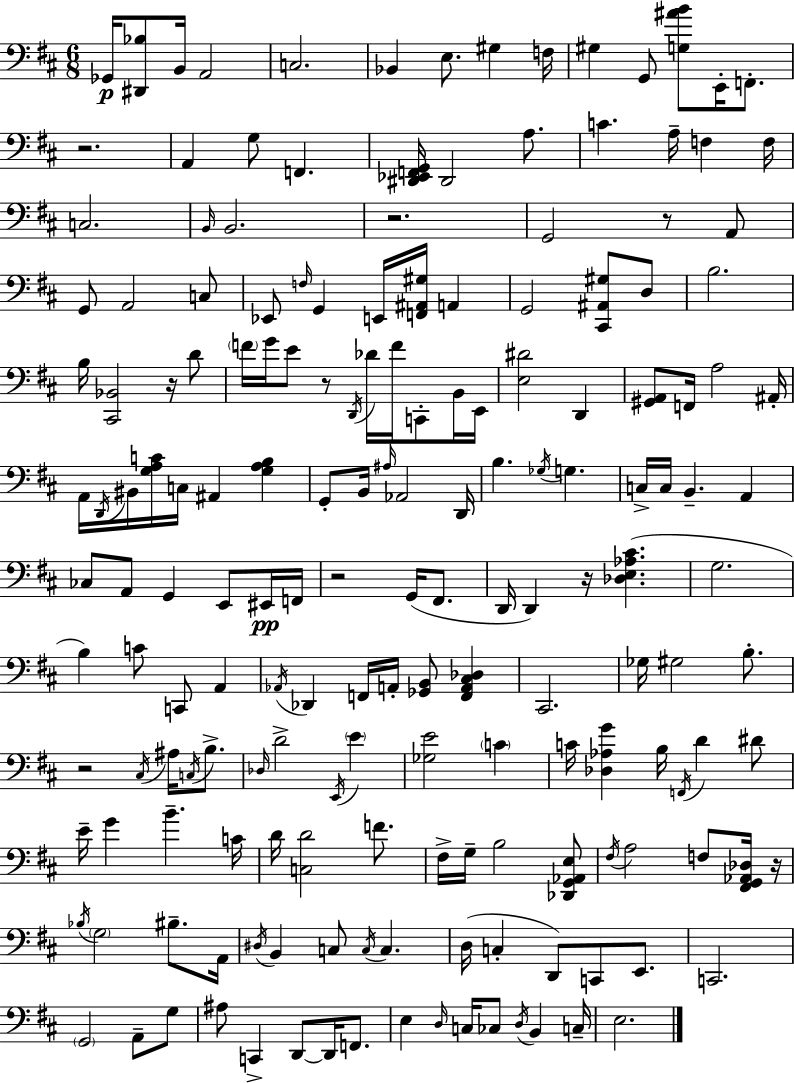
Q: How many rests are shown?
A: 9